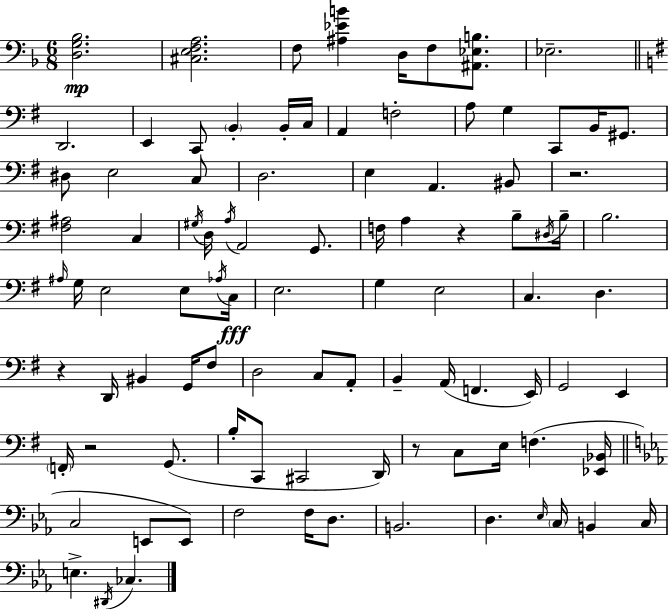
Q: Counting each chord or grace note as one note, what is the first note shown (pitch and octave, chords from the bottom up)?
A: [D3,G3,Bb3]